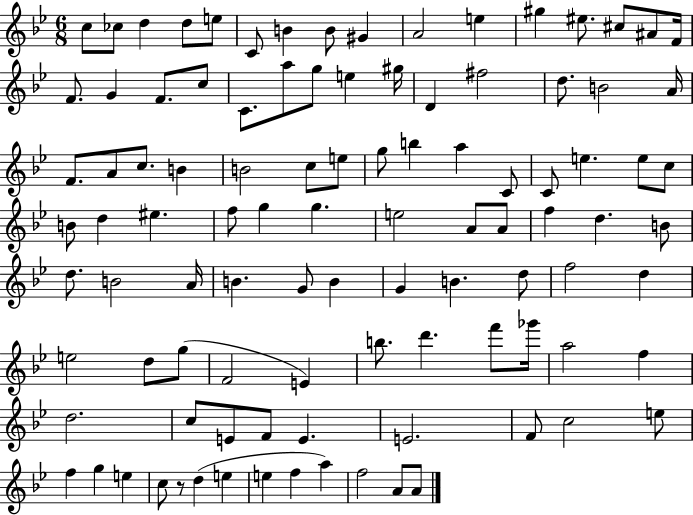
{
  \clef treble
  \numericTimeSignature
  \time 6/8
  \key bes \major
  c''8 ces''8 d''4 d''8 e''8 | c'8 b'4 b'8 gis'4 | a'2 e''4 | gis''4 eis''8. cis''8 ais'8 f'16 | \break f'8. g'4 f'8. c''8 | c'8. a''8 g''8 e''4 gis''16 | d'4 fis''2 | d''8. b'2 a'16 | \break f'8. a'8 c''8. b'4 | b'2 c''8 e''8 | g''8 b''4 a''4 c'8 | c'8 e''4. e''8 c''8 | \break b'8 d''4 eis''4. | f''8 g''4 g''4. | e''2 a'8 a'8 | f''4 d''4. b'8 | \break d''8. b'2 a'16 | b'4. g'8 b'4 | g'4 b'4. d''8 | f''2 d''4 | \break e''2 d''8 g''8( | f'2 e'4) | b''8. d'''4. f'''8 ges'''16 | a''2 f''4 | \break d''2. | c''8 e'8 f'8 e'4. | e'2. | f'8 c''2 e''8 | \break f''4 g''4 e''4 | c''8 r8 d''4( e''4 | e''4 f''4 a''4) | f''2 a'8 a'8 | \break \bar "|."
}